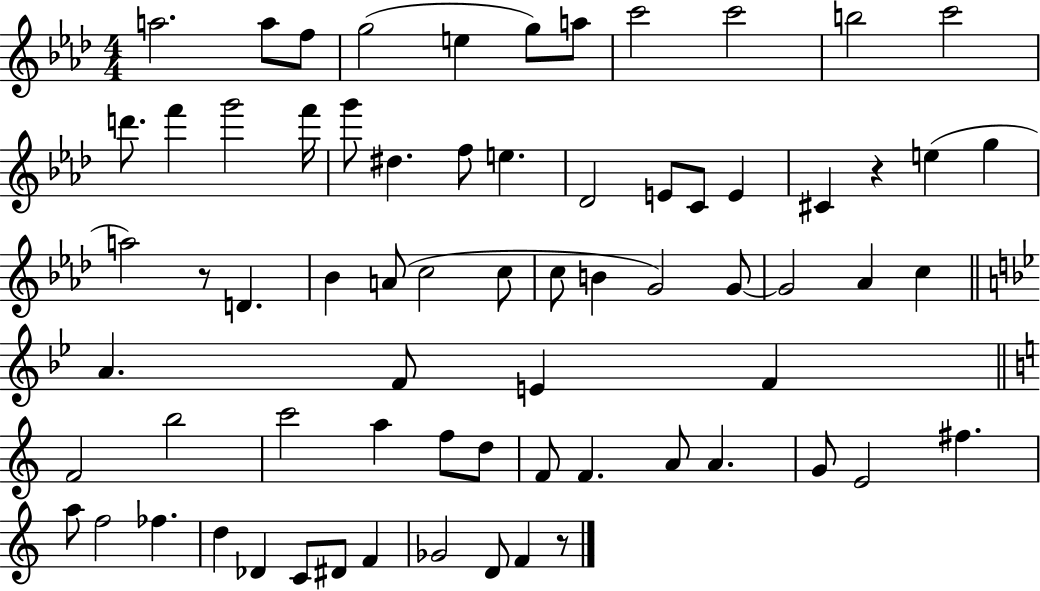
A5/h. A5/e F5/e G5/h E5/q G5/e A5/e C6/h C6/h B5/h C6/h D6/e. F6/q G6/h F6/s G6/e D#5/q. F5/e E5/q. Db4/h E4/e C4/e E4/q C#4/q R/q E5/q G5/q A5/h R/e D4/q. Bb4/q A4/e C5/h C5/e C5/e B4/q G4/h G4/e G4/h Ab4/q C5/q A4/q. F4/e E4/q F4/q F4/h B5/h C6/h A5/q F5/e D5/e F4/e F4/q. A4/e A4/q. G4/e E4/h F#5/q. A5/e F5/h Fb5/q. D5/q Db4/q C4/e D#4/e F4/q Gb4/h D4/e F4/q R/e